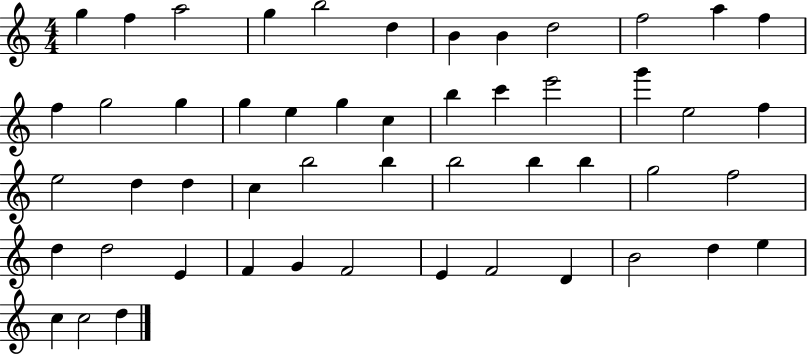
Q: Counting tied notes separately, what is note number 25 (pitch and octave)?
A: F5